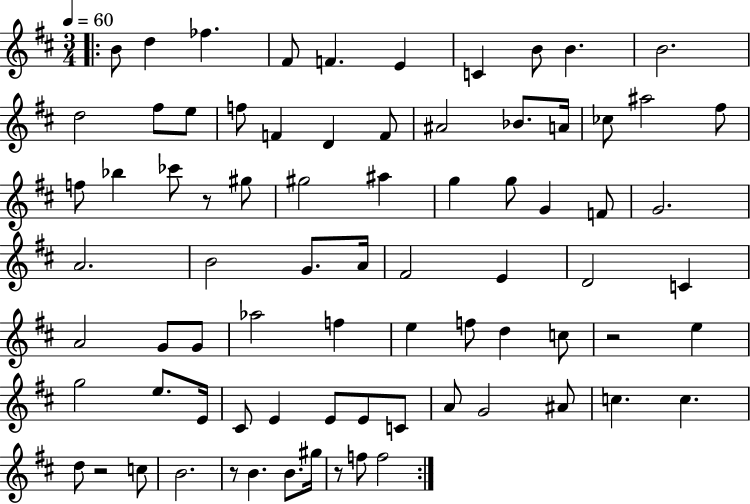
X:1
T:
M:3/4
L:1/8
Q:1/4=60
K:D
|: B d2 _f3 | F =F3 E2 | =C2 B B3 | B6 |
d4 f e | =f =F2 D2 =F | ^A4 _B3/2 =A/2 | _c ^a4 f |
=f _b2 _c' z ^g | ^g4 ^a2 | g2 g G2 =F | G6 |
A6 | B4 G3/2 A/2 | F4 E2 | D4 =C2 |
A4 G G | _a4 =f2 | e2 =f d2 =c | z4 e2 |
g4 e3/2 E/2 | C E2 E E =C | A G4 ^A | =c3 =c3 |
d z4 =c | B6 | z B3 B3/2 ^g/2 | z =f =f4 :|